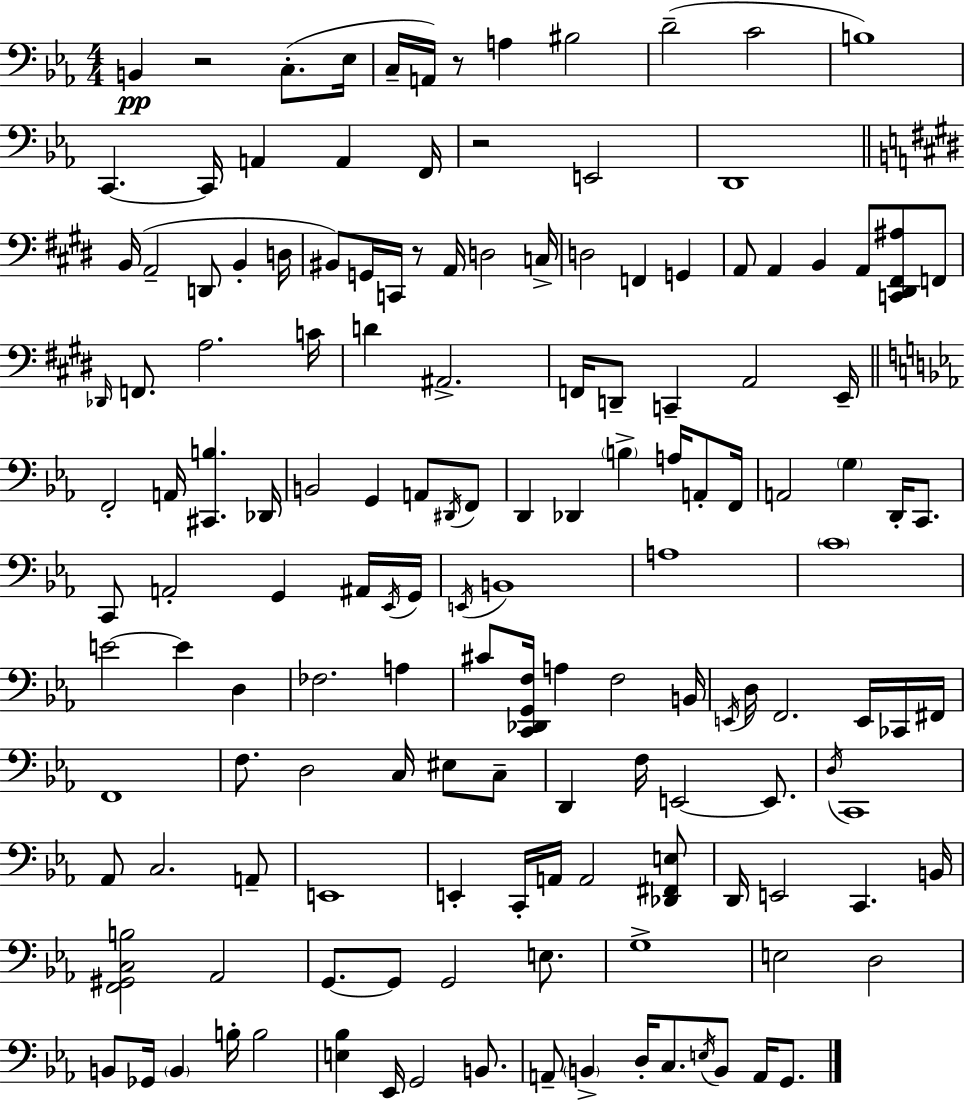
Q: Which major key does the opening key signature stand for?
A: Eb major